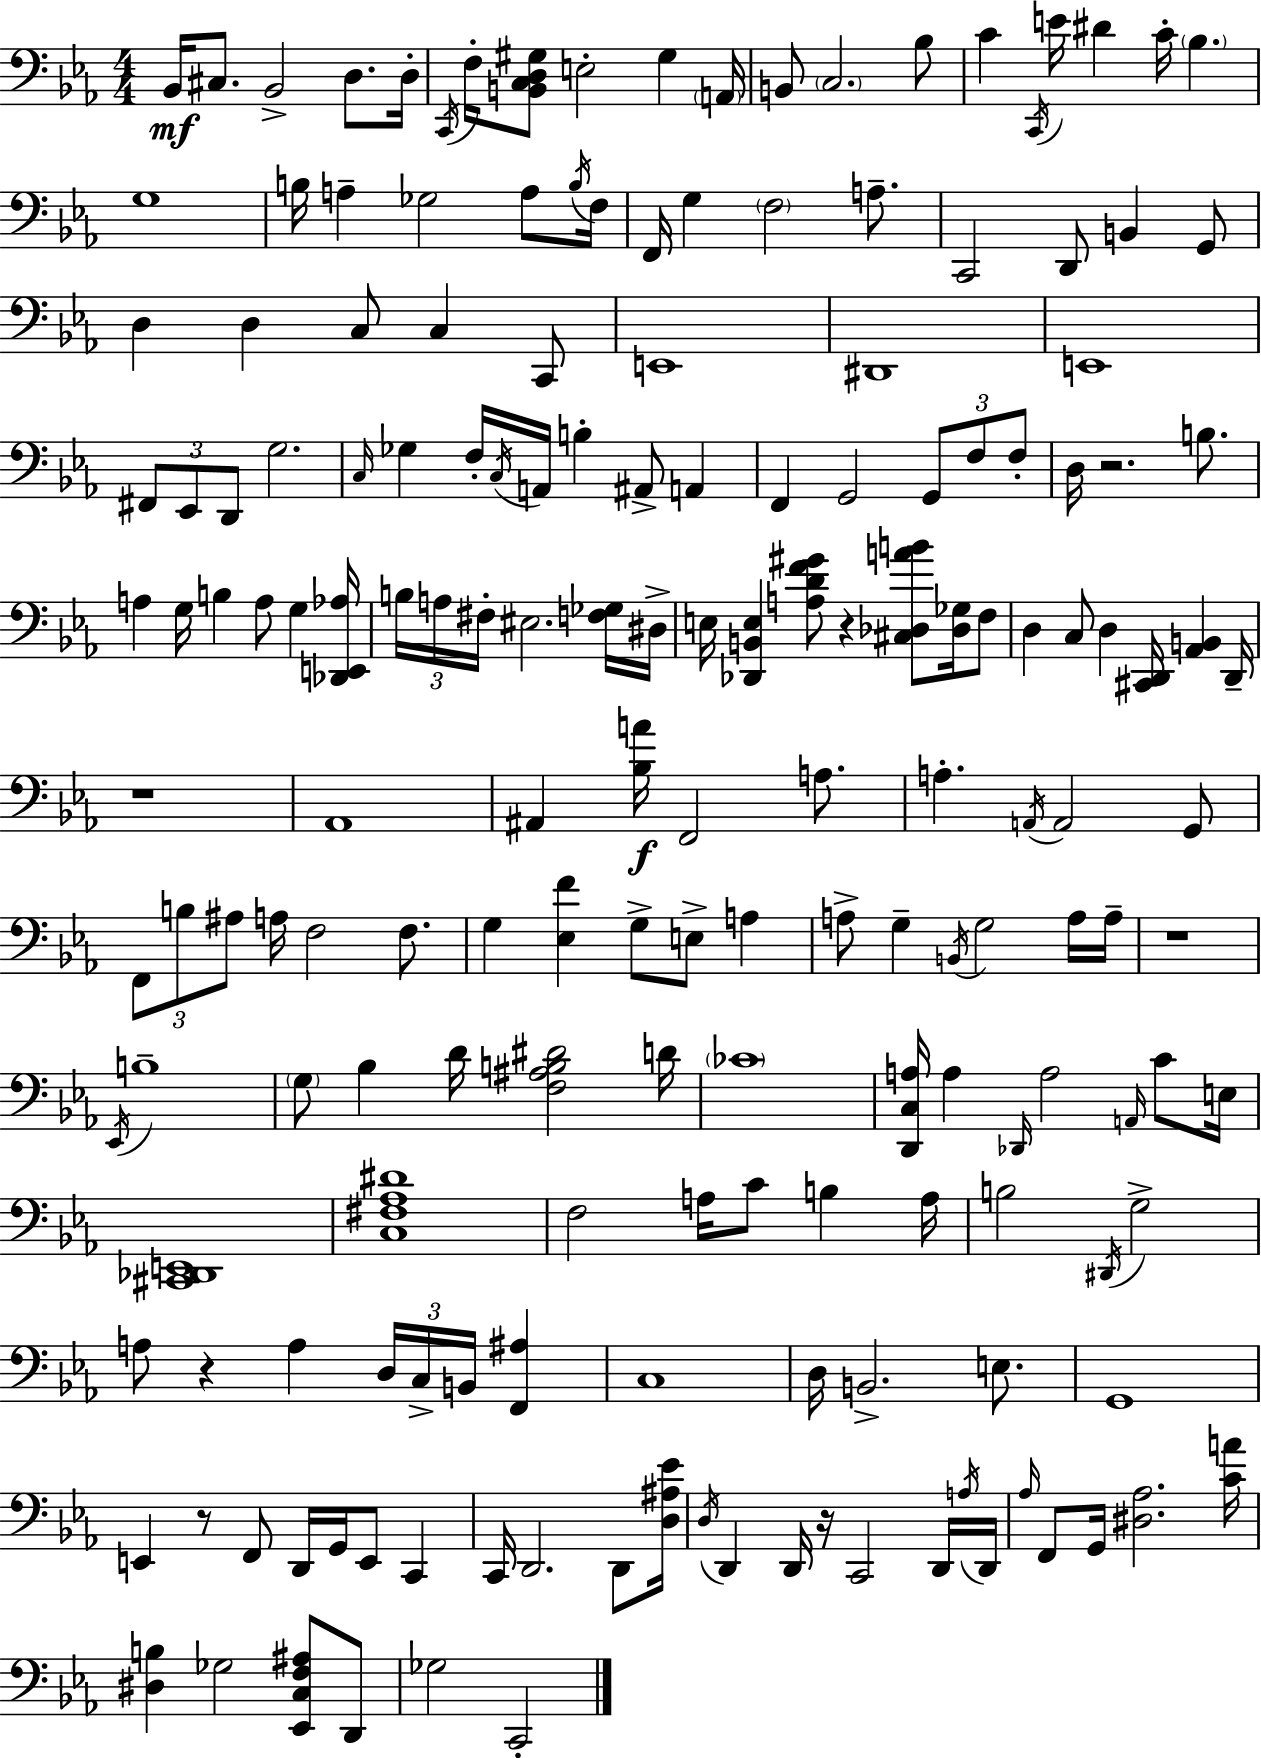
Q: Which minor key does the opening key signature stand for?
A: C minor